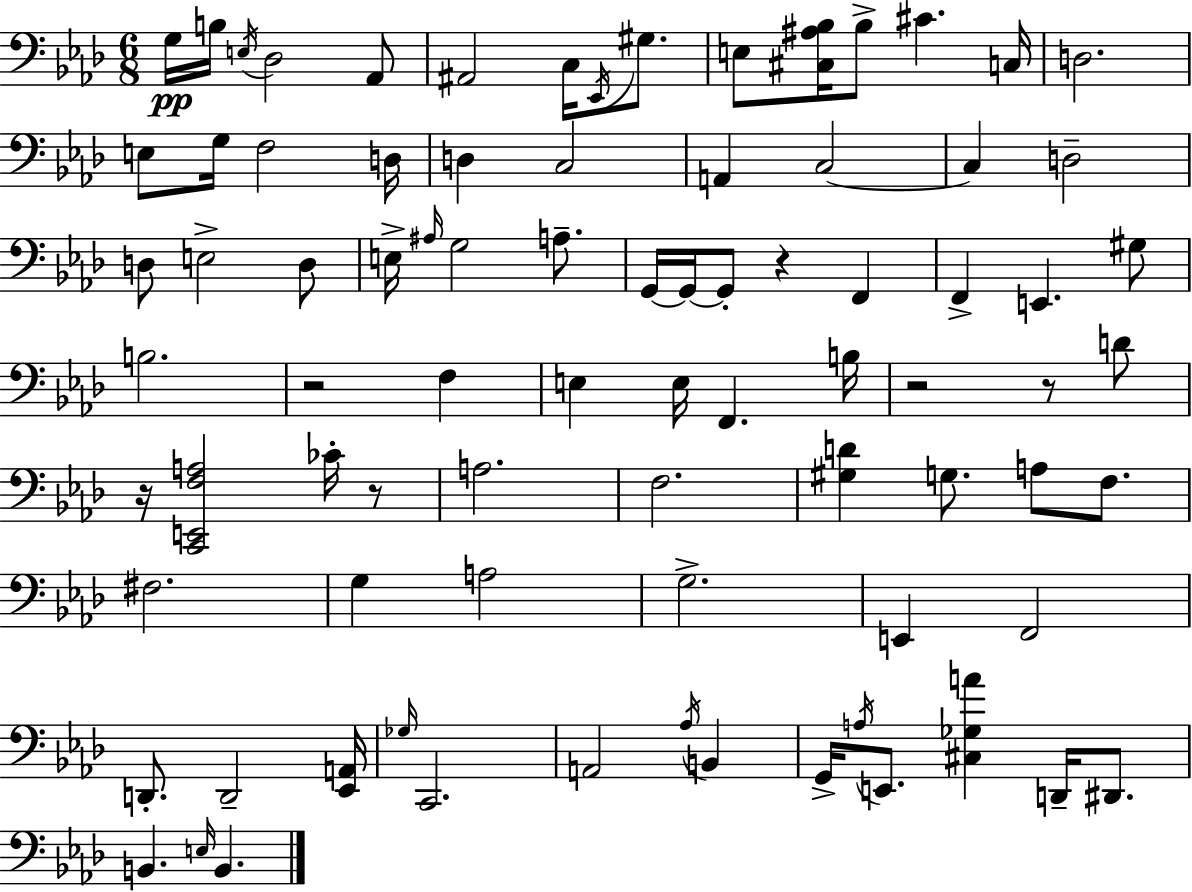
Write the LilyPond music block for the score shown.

{
  \clef bass
  \numericTimeSignature
  \time 6/8
  \key aes \major
  g16\pp b16 \acciaccatura { e16 } des2 aes,8 | ais,2 c16 \acciaccatura { ees,16 } gis8. | e8 <cis ais bes>16 bes8-> cis'4. c16 | d2. | \break e8 g16 f2 d16 | d4 c2 | a,4 c2~ | c4 d2-- | \break d8 e2-> d8 | e16-> \grace { ais16 } g2 a8.-- | g,16~ g,16~ g,8-. r4 f,4 | f,4-> e,4. gis8 | \break b2. | r2 f4 | e4 e16 f,4. b16 | r2 r8 d'8 | \break r16 <c, e, f a>2 ces'16-. r8 | a2. | f2. | <gis d'>4 g8. a8 f8. | \break fis2. | g4 a2 | g2.-> | e,4 f,2 | \break d,8.-. d,2-- <ees, a,>16 | \grace { ges16 } c,2. | a,2 \acciaccatura { aes16 } b,4 | g,16-> \acciaccatura { a16 } e,8. <cis ges a'>4 d,16-- dis,8. | \break b,4. \grace { e16 } b,4. | \bar "|."
}